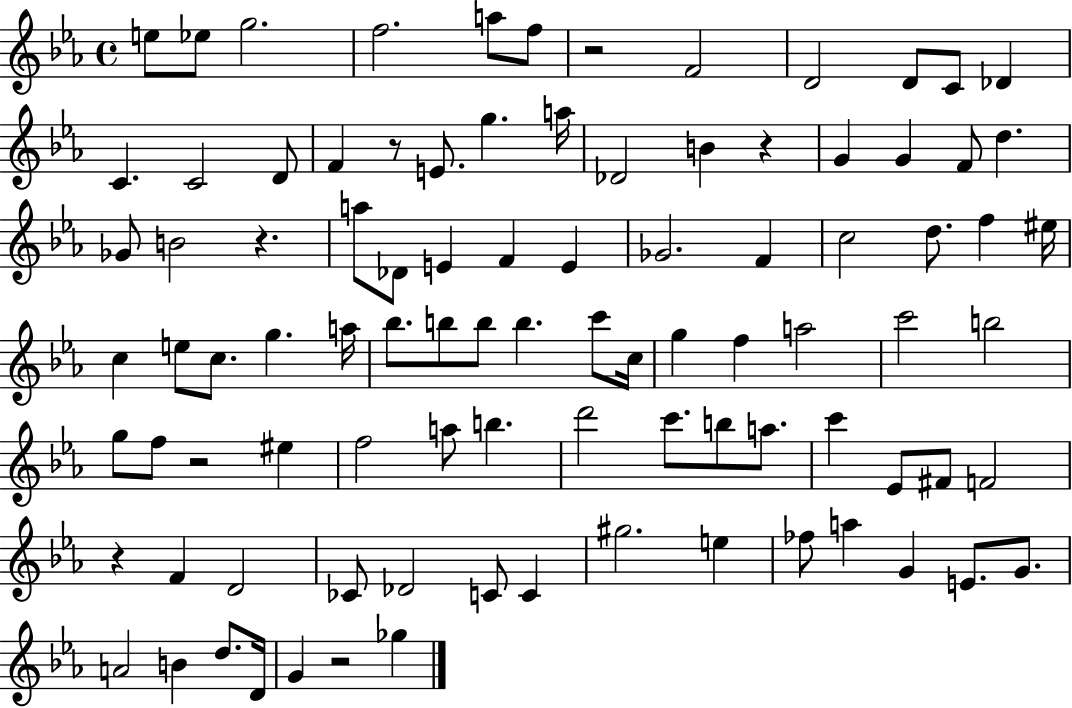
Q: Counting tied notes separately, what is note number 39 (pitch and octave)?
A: E5